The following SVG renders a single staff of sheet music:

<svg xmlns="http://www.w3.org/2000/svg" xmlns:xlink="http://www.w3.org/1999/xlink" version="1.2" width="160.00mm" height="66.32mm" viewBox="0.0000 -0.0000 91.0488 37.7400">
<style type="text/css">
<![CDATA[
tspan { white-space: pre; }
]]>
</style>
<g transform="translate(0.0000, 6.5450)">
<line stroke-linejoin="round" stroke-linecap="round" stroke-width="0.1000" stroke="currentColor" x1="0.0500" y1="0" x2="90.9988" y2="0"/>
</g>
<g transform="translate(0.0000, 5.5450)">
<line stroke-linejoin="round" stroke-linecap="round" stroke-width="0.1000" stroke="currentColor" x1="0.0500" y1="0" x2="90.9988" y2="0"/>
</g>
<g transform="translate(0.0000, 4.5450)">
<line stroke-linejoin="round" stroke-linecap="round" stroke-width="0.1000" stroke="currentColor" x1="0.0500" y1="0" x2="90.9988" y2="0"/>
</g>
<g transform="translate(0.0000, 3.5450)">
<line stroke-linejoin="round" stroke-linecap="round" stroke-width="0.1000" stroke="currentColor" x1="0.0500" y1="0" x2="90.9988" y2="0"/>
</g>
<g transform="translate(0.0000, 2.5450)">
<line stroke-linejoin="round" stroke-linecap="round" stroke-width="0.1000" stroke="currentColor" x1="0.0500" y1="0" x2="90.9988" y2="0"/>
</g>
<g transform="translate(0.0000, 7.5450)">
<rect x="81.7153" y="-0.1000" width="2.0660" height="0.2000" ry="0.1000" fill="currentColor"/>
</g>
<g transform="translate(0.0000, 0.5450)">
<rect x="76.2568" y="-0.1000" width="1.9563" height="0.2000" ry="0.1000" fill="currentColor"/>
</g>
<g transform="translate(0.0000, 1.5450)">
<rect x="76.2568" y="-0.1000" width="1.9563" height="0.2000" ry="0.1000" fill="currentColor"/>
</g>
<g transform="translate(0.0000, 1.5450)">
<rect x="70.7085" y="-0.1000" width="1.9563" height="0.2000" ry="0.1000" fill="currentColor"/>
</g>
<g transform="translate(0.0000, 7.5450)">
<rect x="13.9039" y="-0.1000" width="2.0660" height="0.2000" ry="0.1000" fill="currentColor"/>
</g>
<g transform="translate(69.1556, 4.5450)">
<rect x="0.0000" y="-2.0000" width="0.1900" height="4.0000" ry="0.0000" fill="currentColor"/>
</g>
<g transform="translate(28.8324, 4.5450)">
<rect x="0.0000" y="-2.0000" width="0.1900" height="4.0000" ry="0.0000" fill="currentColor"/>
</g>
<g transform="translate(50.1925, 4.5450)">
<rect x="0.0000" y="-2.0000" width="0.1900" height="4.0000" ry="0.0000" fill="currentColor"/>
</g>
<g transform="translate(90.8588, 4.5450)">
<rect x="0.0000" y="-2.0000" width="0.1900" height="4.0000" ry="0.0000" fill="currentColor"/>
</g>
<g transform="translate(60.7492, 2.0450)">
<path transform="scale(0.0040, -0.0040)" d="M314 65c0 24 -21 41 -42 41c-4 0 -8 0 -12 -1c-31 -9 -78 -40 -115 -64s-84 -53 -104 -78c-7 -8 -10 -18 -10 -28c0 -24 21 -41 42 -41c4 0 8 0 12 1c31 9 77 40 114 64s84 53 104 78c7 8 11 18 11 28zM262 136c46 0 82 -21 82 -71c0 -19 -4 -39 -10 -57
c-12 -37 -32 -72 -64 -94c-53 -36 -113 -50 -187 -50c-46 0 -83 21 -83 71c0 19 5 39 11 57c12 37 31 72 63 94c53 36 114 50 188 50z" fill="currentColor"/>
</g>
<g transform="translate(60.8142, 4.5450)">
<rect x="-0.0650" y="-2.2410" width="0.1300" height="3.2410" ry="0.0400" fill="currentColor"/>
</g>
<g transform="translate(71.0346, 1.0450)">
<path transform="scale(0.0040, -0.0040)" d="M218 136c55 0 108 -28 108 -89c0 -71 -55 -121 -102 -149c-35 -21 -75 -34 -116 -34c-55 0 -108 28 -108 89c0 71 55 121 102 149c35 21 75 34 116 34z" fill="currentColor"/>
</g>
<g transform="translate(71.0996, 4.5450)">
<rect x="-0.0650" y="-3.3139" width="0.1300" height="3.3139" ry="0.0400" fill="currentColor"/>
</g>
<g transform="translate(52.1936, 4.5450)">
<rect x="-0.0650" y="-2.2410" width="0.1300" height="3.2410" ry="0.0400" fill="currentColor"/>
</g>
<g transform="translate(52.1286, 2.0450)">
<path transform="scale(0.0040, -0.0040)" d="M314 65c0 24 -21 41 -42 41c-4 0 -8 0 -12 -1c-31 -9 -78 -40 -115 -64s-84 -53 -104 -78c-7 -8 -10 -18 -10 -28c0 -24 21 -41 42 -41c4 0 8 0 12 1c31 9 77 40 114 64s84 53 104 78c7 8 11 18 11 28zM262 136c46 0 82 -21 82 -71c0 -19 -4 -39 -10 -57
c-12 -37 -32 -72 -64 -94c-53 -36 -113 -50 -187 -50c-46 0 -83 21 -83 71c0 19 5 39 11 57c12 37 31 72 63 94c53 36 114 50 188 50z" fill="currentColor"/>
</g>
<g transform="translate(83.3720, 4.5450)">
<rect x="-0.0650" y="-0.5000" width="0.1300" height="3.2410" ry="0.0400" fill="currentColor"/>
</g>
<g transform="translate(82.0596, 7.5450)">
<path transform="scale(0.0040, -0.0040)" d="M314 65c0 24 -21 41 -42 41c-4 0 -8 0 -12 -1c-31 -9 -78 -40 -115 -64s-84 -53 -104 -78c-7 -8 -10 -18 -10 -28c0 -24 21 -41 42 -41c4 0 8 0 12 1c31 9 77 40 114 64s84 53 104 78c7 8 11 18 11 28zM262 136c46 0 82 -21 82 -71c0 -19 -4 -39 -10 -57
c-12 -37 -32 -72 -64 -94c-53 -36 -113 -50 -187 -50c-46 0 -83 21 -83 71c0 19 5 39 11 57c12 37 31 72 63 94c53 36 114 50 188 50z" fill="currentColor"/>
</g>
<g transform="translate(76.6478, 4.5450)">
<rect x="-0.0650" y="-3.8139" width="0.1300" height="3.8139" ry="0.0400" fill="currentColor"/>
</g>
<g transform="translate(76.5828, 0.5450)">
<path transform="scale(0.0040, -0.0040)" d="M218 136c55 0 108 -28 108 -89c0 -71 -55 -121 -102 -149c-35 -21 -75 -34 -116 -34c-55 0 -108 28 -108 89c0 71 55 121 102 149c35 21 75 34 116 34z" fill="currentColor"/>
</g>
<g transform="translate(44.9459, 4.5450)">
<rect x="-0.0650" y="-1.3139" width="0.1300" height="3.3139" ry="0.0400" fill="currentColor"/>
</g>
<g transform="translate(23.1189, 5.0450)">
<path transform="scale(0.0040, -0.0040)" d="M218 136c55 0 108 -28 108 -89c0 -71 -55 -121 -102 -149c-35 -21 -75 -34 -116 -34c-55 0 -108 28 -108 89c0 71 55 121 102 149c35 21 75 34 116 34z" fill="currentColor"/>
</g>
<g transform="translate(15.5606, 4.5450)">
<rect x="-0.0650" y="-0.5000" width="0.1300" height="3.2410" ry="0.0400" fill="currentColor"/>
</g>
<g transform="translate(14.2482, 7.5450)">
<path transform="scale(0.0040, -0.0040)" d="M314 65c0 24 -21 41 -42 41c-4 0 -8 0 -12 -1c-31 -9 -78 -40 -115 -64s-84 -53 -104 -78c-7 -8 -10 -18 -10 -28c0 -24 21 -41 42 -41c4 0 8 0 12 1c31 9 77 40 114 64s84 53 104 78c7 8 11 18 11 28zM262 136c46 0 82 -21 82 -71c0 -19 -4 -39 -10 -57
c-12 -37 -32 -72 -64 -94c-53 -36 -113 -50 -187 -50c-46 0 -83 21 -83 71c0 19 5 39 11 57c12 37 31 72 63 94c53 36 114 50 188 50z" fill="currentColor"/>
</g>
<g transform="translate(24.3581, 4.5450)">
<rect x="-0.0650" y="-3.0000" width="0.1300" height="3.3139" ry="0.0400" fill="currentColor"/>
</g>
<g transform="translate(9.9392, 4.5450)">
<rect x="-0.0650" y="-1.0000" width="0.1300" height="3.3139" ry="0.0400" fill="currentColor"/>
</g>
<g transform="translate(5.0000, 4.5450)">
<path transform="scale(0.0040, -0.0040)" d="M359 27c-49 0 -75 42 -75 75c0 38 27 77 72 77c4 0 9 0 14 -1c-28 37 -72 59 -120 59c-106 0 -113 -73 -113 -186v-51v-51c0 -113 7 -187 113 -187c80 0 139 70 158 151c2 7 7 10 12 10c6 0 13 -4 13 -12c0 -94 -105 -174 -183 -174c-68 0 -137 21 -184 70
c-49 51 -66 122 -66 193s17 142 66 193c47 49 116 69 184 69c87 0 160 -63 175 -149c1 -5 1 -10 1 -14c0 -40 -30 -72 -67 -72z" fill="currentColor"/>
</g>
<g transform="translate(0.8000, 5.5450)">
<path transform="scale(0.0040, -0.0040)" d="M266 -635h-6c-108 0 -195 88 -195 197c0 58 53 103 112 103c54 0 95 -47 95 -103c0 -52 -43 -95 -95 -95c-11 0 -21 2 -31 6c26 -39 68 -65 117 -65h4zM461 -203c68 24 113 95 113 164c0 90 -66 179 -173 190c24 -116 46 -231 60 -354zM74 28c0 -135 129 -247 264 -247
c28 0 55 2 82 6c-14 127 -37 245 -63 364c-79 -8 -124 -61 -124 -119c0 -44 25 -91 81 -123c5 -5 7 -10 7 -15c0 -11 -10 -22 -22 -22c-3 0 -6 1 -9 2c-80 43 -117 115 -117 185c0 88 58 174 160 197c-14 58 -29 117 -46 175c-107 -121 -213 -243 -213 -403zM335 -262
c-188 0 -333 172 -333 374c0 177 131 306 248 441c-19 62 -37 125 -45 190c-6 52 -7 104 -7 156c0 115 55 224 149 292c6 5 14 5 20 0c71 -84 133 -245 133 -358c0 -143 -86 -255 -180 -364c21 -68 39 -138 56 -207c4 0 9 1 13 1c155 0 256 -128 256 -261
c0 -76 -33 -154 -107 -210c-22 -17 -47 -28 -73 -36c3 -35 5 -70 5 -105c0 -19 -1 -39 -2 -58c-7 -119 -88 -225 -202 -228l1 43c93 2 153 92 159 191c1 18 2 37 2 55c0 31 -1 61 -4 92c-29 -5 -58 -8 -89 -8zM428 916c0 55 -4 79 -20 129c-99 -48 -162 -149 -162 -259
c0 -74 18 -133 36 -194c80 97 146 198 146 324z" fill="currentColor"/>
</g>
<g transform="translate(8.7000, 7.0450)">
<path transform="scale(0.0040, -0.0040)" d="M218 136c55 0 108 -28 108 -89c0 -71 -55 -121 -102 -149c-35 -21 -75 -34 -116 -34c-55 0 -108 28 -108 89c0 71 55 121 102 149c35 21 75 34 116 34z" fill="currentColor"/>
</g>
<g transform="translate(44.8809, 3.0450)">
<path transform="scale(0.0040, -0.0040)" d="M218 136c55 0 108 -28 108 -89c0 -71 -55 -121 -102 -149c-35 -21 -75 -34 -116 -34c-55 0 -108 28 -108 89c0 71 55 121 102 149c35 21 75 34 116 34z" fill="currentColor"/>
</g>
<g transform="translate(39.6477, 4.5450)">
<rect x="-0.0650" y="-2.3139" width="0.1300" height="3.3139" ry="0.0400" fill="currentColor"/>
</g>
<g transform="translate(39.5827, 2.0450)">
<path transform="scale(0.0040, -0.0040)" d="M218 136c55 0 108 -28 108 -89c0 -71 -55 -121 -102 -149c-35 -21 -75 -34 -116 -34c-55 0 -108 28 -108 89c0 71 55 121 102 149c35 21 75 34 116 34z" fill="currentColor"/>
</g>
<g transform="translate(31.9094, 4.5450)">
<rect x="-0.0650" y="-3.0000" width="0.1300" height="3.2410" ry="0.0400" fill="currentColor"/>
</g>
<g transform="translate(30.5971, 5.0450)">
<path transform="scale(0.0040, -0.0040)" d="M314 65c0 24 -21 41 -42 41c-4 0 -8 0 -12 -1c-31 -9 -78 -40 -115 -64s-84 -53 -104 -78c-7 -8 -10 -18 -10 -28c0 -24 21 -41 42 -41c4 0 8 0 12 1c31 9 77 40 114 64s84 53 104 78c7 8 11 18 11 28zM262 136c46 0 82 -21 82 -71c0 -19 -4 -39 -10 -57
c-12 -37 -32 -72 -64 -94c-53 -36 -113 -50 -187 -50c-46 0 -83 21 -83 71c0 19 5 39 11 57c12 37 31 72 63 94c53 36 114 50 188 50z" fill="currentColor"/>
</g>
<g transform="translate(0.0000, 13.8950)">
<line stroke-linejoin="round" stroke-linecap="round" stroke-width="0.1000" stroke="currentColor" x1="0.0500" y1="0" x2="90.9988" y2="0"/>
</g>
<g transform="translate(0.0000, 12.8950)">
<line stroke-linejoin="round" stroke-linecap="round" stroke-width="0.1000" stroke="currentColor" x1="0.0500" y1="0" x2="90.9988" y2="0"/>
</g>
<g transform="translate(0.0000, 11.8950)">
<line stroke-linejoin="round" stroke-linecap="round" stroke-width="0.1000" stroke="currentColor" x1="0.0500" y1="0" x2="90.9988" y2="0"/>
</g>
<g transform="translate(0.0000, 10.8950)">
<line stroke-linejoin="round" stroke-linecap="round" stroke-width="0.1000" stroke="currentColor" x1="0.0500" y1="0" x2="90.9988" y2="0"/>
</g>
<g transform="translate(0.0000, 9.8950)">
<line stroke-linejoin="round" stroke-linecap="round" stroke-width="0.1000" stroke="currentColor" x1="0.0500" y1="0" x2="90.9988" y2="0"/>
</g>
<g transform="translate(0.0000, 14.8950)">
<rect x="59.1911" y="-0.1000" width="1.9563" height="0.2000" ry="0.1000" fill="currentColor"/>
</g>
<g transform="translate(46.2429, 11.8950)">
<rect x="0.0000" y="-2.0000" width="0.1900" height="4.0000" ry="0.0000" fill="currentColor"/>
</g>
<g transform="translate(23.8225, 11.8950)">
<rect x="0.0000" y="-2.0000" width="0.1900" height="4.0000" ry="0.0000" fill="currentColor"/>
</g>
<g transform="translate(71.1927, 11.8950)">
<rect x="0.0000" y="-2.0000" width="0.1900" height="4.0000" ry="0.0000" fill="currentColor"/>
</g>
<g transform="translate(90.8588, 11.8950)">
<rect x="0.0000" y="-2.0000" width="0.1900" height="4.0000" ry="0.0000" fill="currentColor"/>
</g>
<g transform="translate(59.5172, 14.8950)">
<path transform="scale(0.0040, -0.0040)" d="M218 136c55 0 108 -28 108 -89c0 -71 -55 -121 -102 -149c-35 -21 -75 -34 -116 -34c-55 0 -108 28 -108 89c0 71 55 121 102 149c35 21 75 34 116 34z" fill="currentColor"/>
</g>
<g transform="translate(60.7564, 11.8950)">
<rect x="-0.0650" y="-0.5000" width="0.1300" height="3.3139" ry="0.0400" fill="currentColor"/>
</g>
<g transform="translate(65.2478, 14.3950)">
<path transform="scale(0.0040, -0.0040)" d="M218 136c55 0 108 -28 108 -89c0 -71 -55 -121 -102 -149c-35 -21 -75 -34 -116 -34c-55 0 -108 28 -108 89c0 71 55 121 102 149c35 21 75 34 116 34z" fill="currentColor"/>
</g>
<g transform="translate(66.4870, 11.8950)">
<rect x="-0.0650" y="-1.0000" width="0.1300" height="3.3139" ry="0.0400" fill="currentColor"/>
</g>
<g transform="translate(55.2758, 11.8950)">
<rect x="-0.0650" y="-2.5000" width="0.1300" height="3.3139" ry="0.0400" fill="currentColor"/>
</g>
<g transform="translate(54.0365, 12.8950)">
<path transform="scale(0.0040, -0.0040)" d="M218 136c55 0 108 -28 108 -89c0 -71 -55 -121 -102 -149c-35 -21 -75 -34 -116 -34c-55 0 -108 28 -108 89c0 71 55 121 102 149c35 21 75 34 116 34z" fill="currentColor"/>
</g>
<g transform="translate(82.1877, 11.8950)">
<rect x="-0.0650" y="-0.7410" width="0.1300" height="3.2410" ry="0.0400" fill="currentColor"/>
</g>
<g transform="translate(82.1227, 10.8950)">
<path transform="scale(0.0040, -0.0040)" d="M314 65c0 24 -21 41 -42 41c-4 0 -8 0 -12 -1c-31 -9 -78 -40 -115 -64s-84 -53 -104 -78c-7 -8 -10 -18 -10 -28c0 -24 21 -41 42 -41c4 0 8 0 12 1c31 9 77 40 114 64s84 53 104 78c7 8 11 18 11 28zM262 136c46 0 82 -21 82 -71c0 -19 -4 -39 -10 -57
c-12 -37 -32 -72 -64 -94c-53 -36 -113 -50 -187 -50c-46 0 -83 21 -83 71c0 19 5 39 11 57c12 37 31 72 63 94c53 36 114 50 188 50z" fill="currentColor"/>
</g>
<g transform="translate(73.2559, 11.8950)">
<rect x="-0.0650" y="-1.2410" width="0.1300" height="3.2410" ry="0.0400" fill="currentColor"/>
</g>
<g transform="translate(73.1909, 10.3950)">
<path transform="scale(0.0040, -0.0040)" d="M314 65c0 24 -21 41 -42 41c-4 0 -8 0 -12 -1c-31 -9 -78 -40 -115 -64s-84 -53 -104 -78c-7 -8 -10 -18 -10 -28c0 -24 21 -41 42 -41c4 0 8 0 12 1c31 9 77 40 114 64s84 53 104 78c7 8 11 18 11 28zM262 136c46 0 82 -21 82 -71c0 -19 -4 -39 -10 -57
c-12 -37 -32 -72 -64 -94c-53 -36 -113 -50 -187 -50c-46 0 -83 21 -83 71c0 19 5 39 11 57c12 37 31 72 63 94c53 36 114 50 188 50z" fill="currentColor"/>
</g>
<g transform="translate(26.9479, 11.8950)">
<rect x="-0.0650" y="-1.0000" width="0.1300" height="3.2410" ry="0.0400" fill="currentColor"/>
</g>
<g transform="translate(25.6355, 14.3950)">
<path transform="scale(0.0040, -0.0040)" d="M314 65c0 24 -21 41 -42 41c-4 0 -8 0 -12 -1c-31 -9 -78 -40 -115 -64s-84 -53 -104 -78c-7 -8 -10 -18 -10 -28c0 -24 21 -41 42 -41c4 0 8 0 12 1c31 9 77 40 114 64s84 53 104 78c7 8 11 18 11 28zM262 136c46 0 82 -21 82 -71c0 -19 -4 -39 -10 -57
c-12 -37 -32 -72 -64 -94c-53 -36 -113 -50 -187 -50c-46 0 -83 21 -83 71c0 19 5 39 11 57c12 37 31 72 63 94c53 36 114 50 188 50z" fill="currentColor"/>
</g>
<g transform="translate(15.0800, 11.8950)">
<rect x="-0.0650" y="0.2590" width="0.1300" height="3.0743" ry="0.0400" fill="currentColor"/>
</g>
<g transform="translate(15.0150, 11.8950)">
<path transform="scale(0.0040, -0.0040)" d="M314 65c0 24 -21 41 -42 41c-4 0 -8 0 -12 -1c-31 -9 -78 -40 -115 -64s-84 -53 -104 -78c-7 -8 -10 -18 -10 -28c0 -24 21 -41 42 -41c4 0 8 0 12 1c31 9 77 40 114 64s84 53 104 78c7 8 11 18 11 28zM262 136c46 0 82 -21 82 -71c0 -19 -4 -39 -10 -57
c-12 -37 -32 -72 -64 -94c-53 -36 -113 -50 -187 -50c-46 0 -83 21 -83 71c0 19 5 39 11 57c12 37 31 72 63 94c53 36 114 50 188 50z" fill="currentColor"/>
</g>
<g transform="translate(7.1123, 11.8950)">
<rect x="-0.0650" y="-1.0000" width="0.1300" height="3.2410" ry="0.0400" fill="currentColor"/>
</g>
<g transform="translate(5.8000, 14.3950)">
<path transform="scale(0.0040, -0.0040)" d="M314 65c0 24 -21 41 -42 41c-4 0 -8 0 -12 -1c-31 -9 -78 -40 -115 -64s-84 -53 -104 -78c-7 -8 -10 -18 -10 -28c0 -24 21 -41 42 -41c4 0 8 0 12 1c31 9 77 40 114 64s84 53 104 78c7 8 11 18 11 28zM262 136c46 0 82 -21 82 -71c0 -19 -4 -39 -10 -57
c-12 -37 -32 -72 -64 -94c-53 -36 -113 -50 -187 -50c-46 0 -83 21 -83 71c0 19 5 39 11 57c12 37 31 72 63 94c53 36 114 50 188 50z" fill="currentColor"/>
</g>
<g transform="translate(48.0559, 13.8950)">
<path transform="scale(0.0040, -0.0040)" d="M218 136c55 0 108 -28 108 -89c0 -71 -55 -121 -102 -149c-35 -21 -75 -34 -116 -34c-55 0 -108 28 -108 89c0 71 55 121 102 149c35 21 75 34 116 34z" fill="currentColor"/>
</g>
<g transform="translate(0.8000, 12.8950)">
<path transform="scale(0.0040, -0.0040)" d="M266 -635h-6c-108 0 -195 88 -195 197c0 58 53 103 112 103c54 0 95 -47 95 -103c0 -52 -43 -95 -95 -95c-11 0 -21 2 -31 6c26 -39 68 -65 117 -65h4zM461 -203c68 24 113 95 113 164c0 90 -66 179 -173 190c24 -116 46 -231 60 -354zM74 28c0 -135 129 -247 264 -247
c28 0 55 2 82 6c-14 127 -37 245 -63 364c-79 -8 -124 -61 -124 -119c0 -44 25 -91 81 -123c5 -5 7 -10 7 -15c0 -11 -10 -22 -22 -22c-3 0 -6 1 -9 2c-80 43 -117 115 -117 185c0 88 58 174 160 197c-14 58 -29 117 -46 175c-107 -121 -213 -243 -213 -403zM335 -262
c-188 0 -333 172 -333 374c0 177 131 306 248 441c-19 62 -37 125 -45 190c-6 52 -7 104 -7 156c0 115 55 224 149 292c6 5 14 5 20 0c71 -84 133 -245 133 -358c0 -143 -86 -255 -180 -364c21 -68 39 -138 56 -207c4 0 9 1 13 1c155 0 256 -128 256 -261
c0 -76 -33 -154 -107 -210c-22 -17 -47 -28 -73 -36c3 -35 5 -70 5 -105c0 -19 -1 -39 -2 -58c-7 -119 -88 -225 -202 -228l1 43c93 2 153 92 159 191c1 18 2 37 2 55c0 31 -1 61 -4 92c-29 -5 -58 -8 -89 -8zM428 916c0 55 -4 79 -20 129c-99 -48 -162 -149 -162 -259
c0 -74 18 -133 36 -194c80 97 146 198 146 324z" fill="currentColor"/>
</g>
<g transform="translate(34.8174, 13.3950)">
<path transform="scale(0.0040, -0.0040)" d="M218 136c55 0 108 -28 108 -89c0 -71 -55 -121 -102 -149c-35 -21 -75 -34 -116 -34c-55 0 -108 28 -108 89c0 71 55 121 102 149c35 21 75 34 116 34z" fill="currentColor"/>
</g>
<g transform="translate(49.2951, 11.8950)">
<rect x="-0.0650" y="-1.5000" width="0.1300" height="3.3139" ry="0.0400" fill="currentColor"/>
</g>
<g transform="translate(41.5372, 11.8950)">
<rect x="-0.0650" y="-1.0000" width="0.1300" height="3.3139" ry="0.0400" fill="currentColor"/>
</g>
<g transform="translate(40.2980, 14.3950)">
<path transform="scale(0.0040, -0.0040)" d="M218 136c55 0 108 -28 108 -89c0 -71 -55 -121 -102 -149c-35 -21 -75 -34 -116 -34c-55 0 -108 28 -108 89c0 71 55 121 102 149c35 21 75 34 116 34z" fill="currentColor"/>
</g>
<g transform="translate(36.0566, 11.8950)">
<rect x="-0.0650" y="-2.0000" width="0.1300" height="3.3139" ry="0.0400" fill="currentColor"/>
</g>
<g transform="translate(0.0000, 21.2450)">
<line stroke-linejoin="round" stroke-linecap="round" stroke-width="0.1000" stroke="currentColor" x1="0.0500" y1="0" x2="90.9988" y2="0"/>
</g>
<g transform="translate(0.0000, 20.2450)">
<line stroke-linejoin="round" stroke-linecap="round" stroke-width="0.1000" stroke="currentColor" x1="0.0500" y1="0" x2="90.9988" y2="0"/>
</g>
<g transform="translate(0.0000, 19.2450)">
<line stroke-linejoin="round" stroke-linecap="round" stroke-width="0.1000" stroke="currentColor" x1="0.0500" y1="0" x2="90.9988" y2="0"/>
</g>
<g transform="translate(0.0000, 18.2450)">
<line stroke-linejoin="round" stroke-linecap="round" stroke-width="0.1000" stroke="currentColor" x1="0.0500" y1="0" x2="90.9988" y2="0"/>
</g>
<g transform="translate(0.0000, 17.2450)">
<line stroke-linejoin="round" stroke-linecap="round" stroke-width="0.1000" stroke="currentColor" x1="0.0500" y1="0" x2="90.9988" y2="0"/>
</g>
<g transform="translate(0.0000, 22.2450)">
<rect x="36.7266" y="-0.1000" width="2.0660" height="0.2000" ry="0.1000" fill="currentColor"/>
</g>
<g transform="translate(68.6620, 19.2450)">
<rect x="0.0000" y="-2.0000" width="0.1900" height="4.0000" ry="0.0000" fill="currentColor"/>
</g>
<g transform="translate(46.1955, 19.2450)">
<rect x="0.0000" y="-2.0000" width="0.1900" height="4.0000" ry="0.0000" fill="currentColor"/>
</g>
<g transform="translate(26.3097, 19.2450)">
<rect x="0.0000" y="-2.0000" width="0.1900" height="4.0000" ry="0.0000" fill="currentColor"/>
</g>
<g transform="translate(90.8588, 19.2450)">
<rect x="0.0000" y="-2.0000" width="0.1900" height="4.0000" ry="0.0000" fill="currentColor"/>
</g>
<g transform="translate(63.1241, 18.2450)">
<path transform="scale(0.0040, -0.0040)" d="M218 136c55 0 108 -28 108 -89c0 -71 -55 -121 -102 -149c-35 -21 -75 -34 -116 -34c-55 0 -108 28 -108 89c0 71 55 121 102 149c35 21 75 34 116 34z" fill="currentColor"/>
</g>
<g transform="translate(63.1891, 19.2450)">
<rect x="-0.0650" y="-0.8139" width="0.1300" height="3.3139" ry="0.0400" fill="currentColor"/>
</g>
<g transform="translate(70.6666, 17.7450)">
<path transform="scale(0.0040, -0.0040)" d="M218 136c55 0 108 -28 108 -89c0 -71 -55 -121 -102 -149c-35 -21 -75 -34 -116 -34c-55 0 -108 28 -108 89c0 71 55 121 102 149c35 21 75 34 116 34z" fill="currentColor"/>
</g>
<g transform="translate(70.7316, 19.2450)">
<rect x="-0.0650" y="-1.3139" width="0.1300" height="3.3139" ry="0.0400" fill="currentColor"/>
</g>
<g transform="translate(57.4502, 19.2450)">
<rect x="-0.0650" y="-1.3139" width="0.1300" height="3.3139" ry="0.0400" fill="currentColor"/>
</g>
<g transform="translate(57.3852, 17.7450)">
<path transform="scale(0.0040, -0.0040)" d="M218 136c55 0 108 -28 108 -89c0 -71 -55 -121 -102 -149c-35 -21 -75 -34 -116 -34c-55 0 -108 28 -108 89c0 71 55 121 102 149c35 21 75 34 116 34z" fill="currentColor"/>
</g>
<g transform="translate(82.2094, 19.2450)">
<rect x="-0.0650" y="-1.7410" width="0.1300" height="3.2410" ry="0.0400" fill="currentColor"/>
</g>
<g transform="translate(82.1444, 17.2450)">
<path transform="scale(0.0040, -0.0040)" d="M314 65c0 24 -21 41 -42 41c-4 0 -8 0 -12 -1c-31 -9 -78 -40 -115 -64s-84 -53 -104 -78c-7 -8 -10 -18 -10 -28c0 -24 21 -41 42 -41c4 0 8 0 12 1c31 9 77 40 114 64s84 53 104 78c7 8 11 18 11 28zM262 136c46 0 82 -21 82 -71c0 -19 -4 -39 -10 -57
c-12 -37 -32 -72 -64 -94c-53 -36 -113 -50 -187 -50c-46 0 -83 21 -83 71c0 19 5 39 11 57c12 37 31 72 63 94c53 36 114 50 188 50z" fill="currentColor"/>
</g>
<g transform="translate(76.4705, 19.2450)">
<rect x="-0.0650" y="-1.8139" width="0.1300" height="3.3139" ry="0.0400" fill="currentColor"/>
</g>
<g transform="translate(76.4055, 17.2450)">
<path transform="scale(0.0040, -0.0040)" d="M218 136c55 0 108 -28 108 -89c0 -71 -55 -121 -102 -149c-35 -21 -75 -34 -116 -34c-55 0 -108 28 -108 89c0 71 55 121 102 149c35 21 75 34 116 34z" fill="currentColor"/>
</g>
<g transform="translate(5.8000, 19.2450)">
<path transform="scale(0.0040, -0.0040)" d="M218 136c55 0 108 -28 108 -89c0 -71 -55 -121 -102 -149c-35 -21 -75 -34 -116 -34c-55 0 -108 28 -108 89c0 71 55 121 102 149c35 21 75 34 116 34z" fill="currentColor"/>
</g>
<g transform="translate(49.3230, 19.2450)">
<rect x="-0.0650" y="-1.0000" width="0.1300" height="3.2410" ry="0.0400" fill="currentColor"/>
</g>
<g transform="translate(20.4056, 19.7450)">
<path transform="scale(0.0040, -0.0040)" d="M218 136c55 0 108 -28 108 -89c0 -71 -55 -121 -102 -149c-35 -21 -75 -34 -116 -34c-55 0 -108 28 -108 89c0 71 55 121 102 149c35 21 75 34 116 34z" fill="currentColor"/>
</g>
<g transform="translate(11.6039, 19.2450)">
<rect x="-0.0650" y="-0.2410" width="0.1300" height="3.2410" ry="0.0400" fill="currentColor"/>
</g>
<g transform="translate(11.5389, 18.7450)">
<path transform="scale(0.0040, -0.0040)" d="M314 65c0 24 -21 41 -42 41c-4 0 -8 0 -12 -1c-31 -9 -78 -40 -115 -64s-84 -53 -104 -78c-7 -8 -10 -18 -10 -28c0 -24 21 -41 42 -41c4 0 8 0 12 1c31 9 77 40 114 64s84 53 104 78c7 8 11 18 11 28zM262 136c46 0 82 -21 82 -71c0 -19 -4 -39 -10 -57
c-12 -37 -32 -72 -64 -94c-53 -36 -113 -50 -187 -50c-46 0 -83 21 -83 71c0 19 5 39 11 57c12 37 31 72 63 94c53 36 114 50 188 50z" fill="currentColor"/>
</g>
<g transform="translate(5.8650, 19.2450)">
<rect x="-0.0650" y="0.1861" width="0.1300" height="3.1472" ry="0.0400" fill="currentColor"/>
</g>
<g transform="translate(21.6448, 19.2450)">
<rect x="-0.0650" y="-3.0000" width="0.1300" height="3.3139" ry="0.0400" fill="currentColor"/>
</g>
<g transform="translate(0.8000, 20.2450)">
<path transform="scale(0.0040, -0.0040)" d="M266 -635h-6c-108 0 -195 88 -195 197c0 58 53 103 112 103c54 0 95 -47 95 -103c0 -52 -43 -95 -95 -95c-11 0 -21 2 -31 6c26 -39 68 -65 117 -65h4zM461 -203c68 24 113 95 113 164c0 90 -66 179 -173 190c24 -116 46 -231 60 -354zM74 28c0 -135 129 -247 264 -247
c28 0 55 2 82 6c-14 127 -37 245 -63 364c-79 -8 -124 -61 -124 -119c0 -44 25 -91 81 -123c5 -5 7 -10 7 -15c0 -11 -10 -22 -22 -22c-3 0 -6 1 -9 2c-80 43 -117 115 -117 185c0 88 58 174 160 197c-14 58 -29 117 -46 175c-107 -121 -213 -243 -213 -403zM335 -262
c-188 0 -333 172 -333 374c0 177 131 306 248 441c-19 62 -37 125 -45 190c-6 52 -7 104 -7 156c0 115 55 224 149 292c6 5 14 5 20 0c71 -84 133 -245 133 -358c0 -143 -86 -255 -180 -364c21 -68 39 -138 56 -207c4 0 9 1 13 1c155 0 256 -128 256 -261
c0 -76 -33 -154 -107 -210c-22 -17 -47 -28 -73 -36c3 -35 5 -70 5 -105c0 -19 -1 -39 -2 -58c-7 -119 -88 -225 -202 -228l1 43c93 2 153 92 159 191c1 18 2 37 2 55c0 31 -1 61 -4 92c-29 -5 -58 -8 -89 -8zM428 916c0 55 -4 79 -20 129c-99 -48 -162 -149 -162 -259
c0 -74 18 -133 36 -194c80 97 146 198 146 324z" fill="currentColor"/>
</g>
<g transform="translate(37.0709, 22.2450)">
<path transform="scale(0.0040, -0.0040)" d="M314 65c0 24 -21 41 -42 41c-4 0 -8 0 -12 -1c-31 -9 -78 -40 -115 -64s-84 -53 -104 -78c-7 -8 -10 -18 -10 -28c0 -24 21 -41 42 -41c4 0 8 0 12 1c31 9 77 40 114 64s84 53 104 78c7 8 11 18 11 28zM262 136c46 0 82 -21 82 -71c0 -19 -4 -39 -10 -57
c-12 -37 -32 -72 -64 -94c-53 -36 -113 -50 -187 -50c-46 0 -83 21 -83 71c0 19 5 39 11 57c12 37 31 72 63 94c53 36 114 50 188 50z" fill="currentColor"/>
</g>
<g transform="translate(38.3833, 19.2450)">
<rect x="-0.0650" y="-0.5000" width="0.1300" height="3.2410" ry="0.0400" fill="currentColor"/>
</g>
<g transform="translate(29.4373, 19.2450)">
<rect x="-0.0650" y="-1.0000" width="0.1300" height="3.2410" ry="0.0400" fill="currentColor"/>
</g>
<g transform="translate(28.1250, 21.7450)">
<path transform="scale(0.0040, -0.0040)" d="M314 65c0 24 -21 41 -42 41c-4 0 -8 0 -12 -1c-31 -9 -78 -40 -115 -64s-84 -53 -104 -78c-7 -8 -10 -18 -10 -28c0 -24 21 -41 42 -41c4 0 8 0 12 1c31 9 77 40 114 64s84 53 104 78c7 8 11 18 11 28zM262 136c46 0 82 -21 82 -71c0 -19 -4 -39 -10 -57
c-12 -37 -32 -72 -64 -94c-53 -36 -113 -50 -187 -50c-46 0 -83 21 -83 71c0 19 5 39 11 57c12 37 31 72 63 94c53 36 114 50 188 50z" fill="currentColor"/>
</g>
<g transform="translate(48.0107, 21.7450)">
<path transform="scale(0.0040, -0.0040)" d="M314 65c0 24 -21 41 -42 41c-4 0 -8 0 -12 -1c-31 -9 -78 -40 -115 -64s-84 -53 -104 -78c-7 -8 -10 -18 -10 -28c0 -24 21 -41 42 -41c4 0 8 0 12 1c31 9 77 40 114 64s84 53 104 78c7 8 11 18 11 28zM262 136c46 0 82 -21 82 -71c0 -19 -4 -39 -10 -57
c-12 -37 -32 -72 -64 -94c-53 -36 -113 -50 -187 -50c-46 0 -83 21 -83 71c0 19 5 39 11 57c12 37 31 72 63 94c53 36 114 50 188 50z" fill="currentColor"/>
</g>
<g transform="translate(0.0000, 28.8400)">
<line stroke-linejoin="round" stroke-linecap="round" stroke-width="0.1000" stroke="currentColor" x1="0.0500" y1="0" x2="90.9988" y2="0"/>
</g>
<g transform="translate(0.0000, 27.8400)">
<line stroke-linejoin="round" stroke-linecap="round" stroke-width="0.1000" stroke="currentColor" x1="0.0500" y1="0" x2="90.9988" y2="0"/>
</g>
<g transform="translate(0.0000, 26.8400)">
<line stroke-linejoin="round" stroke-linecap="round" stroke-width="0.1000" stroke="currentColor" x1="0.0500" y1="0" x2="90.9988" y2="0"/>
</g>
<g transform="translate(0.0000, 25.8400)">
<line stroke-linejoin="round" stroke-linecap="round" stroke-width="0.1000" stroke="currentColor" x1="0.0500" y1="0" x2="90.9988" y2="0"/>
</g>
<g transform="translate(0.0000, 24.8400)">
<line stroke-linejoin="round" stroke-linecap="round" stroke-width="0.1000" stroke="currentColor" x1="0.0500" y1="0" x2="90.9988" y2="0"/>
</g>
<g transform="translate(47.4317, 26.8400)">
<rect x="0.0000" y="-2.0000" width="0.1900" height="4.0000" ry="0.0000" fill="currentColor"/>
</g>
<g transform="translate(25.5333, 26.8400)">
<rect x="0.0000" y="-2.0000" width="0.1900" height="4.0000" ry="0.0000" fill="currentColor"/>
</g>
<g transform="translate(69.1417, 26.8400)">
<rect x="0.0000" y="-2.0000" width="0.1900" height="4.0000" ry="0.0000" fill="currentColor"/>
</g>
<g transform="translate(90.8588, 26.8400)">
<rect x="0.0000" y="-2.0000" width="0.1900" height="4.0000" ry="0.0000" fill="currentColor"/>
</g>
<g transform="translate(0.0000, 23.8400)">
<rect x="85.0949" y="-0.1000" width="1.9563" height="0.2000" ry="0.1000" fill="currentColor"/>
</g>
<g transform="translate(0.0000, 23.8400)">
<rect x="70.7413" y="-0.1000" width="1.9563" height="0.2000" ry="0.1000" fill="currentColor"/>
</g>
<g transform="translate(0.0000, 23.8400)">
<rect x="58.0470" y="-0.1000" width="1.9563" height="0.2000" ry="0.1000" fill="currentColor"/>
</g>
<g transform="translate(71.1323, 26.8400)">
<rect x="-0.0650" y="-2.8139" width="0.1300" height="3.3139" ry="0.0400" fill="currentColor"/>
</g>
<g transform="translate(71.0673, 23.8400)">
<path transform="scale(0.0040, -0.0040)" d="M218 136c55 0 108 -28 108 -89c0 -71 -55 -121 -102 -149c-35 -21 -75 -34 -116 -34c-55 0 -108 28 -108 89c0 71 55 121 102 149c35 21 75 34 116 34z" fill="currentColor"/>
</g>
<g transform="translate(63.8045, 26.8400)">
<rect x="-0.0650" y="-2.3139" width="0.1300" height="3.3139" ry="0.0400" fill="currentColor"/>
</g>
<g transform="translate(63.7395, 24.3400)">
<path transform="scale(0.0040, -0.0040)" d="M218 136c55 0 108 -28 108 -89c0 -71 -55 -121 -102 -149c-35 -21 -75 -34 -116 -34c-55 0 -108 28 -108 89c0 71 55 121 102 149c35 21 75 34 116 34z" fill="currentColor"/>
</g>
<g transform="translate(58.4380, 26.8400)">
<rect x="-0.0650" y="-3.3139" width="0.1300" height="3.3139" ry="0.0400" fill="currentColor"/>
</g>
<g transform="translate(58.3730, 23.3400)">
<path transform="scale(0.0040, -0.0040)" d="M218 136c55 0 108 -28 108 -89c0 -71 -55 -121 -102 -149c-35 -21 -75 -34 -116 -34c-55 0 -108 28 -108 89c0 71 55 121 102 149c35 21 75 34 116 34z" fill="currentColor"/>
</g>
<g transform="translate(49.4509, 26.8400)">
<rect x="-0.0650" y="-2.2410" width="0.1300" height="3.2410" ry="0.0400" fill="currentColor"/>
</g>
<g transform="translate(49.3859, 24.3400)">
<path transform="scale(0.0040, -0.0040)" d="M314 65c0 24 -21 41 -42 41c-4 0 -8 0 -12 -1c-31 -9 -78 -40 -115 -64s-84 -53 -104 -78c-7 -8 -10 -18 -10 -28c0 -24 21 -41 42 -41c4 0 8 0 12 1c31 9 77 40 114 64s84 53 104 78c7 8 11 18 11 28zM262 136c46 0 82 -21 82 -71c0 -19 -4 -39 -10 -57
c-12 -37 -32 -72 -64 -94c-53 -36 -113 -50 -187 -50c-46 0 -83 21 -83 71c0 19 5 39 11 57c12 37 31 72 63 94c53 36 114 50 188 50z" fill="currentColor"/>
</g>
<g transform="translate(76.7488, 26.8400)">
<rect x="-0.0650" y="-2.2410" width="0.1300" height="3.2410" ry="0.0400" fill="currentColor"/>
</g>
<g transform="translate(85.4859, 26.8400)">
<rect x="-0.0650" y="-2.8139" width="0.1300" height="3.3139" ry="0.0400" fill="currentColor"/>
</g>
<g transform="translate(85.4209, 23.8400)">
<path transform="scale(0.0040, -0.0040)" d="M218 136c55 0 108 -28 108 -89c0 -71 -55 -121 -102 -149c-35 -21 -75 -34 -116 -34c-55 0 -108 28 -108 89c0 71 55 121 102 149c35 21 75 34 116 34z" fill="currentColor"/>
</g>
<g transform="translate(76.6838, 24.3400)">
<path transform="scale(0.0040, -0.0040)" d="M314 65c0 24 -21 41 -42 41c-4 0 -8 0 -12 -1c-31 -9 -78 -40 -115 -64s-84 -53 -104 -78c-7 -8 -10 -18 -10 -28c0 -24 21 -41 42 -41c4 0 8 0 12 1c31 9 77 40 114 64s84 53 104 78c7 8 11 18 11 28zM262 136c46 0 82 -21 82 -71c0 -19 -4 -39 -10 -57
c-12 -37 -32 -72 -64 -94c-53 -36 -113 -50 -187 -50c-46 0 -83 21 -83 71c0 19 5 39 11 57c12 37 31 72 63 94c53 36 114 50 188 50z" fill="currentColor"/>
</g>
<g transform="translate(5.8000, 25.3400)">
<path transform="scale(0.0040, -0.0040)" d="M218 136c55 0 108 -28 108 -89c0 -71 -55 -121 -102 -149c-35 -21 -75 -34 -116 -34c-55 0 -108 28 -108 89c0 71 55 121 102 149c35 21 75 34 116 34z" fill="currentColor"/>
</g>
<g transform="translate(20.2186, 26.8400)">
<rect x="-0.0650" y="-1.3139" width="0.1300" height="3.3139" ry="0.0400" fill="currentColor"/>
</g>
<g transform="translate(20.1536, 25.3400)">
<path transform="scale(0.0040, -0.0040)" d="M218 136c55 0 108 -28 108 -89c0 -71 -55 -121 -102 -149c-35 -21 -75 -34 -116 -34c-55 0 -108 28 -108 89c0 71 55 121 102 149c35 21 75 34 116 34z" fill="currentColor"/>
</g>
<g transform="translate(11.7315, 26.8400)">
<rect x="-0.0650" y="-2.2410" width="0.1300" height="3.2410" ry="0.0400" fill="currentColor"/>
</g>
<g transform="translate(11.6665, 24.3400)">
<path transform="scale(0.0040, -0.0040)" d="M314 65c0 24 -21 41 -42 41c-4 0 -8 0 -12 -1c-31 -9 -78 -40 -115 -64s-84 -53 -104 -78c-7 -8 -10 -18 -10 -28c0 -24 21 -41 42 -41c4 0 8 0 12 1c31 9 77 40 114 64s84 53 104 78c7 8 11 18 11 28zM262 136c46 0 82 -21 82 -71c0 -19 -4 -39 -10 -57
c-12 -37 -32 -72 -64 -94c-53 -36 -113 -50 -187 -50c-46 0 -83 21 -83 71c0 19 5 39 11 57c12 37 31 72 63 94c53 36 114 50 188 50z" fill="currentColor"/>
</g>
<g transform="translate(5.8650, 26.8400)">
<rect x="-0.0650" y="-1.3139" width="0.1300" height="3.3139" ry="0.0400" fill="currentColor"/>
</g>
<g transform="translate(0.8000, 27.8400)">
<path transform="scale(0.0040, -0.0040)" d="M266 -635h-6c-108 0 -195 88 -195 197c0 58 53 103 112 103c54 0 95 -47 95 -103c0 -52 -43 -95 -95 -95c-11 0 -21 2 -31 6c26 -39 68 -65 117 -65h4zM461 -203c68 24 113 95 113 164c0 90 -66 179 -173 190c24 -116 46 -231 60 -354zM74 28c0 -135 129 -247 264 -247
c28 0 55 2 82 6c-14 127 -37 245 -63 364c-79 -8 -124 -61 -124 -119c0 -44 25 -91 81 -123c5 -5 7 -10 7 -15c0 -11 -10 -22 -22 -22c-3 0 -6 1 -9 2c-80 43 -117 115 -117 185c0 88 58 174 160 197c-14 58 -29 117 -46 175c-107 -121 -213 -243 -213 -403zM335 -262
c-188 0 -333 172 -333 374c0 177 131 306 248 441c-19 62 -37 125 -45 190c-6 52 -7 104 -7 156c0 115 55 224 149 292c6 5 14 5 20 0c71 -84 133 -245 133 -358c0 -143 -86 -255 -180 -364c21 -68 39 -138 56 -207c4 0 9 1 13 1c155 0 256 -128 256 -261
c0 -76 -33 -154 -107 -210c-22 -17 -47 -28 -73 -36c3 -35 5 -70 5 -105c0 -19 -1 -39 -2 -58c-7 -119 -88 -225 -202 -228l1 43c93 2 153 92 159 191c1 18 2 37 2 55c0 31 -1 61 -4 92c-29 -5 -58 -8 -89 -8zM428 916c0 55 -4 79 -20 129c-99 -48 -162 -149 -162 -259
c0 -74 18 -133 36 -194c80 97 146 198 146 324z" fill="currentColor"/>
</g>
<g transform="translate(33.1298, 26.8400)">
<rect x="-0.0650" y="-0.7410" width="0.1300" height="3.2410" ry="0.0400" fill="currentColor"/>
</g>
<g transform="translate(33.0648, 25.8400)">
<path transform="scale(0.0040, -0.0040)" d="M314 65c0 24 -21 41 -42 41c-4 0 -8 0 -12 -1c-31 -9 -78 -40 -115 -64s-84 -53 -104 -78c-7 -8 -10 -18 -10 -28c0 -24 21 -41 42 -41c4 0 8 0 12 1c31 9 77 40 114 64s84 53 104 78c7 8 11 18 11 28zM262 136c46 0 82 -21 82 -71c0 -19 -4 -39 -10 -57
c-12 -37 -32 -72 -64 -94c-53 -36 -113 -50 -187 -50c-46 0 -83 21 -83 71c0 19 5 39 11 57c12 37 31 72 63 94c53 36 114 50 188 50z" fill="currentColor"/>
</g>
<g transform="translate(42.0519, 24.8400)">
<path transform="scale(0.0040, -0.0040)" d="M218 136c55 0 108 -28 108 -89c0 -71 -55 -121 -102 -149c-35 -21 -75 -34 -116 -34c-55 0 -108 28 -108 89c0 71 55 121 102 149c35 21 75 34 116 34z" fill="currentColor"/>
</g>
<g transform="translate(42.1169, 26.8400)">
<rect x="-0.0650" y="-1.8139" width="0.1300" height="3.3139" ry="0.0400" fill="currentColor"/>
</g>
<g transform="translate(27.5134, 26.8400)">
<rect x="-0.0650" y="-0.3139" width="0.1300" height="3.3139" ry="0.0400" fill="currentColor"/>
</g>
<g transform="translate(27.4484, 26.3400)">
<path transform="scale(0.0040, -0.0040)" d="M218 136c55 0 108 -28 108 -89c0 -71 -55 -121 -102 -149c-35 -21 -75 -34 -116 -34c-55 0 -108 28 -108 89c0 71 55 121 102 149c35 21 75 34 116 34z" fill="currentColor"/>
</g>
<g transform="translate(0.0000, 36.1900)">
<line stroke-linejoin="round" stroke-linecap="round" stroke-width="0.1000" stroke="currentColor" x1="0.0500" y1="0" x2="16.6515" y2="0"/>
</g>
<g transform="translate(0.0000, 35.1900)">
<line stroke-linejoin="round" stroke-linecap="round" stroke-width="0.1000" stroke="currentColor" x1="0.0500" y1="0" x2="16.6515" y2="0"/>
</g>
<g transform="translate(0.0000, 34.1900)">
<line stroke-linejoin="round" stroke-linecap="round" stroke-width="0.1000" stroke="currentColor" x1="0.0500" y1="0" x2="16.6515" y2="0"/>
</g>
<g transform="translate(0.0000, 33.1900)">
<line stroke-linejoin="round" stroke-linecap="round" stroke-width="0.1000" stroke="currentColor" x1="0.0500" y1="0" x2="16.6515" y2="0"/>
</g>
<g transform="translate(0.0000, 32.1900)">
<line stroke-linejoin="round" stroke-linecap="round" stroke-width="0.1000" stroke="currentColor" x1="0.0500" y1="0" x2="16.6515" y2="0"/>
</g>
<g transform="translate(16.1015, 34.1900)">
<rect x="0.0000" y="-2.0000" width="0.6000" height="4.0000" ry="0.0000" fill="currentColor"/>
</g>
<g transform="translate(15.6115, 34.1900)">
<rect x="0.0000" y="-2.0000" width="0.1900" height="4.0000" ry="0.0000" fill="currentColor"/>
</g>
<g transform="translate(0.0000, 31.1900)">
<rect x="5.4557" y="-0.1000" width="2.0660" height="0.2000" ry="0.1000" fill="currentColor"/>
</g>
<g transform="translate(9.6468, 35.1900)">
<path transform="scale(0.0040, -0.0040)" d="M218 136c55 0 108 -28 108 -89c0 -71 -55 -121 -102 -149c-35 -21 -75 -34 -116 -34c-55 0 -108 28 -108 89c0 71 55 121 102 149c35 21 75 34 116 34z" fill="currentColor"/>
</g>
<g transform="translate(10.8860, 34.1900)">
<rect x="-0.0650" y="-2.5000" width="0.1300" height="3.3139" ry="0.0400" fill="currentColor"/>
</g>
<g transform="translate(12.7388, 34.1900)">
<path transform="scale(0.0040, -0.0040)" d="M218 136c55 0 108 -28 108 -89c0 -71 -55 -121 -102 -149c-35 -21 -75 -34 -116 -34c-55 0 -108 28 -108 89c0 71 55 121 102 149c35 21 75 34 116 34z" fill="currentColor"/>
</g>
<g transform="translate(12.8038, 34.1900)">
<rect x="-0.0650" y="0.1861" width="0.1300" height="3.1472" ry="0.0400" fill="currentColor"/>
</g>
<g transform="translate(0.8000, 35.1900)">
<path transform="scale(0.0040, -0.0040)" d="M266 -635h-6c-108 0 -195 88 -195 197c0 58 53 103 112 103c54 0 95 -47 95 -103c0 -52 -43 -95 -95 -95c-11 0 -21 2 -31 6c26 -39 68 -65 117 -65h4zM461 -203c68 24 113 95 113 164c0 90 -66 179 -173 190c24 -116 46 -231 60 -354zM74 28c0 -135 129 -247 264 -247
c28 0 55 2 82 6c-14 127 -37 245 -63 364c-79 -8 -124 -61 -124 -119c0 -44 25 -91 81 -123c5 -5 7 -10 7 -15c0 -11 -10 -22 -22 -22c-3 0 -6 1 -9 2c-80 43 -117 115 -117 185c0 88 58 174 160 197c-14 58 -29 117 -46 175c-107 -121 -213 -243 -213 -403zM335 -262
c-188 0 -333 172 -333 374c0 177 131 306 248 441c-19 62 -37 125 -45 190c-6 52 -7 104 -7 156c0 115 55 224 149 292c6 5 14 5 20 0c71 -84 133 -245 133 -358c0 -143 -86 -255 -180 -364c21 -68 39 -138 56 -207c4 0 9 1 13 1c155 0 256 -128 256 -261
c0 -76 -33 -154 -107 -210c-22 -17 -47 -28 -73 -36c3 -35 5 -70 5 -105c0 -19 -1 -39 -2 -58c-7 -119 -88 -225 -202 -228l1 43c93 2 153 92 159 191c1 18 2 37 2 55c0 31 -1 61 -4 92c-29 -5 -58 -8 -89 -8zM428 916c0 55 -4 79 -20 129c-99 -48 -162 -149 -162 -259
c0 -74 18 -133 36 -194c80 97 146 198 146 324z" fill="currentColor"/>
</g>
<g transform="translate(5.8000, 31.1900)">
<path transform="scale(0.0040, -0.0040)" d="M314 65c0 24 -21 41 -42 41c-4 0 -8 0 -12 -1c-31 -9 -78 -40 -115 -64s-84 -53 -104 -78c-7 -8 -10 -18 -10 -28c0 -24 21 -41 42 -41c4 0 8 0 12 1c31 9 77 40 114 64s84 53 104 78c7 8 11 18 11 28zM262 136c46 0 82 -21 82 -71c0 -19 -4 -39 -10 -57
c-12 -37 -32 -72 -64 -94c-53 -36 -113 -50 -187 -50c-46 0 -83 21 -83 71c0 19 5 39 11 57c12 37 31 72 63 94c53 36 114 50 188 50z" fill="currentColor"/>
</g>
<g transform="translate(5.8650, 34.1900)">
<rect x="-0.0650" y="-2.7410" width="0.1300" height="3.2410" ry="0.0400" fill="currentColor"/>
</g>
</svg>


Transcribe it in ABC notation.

X:1
T:
M:C
L:1/8
K:C
D2 C4 A2 | A4 g2 e2 | g4 g4 | b2 c'2 C4 |
D4 B4 | D4 F2 D2 | E2 G2 C2 D2 | e4 d4 |
B2 c4 A2 | D4 C4 | D4 e2 d2 | e2 f2 f4 |
e2 g4 e2 | c2 d4 f2 | g4 b2 g2 | a2 g4 a2 |
a4 G2 B2 |]